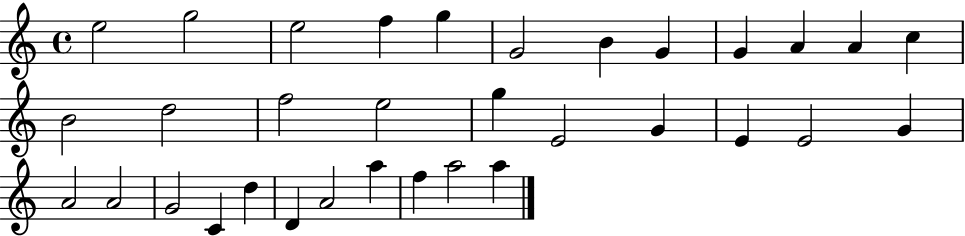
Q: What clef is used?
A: treble